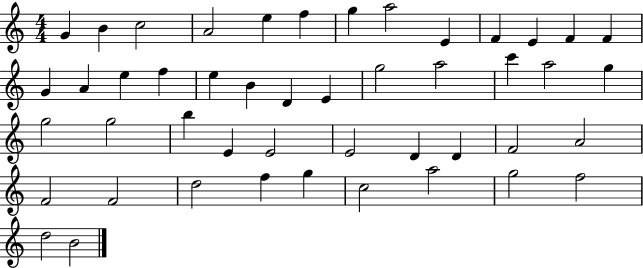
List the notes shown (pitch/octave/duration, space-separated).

G4/q B4/q C5/h A4/h E5/q F5/q G5/q A5/h E4/q F4/q E4/q F4/q F4/q G4/q A4/q E5/q F5/q E5/q B4/q D4/q E4/q G5/h A5/h C6/q A5/h G5/q G5/h G5/h B5/q E4/q E4/h E4/h D4/q D4/q F4/h A4/h F4/h F4/h D5/h F5/q G5/q C5/h A5/h G5/h F5/h D5/h B4/h